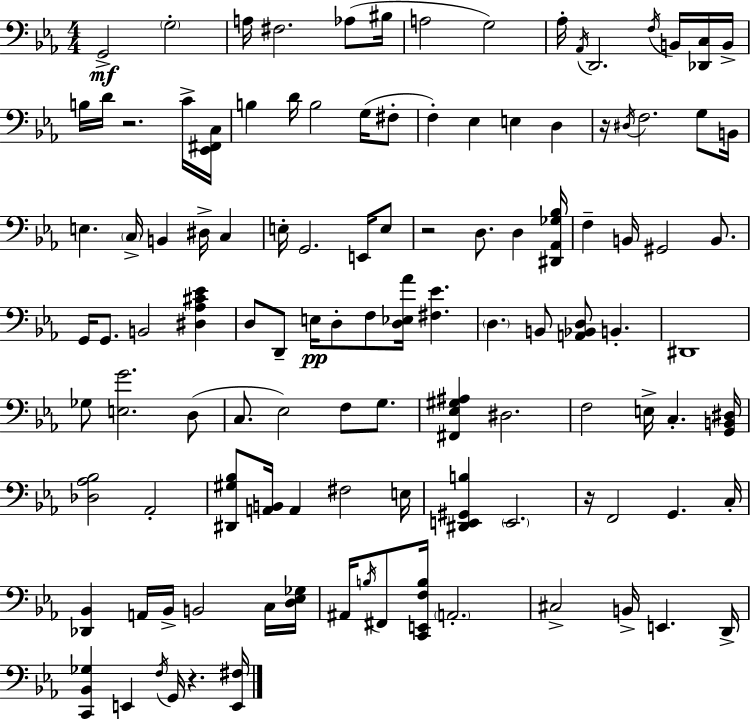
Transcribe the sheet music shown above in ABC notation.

X:1
T:
M:4/4
L:1/8
K:Cm clef=bass
!mf!!accent!G,,4 .G,4 | =A,/2 ^F,6 (_A, ^B,/2 | =A,4 G,4) | .A,/2 {/A,,/2} D,,6 {/F,/2} =B,,/2 [_D,,C,]/2 !accent!=B,,/2 |
=B,/2 D/2 z6 !accent!C/2 [E,,^F,,C,]/2 | =B,2 D/2 =B,4 (G,/2 .^F, | .F,2) E,2 =E,2 D,2 | z/2 {/^D,/2} F,6 G, =B,,/2 |
=E,3 !accent!C,/2 =B,,2 !accent!^D,/2 C,2 | .=E,/2 G,,6 =E,,/2 =E, | z4 D,3/2 D,2 [^D,,A,,_G,B,]/2 | !tenuto!F,2 =B,,/2 ^G,,4 =B,,3/2 |
G,,/2 G,,3/2 =B,,4 [^D,A,^CE]2 | D, !tenuto!D,, !pp!=E,/2 .D, F, [D,_E,A]/2 [^F,_E]3 | D,3 =B,, [=A,,_B,,D,] .=B,,3 | ^D,,8 |
_G, [=E,=G]6 (D, | C,3/2 E,4) F, G,3/2 | [^F,,E,^G,^A,]2 ^D,6 | F,4 !accent!=E,/2 .C,3 [G,,=B,,^D,]/2 |
[_D,A,B,]4 .A,,4 | [^D,,^G,B,] [=A,,=B,,]/2 =A,,2 ^F,4 =E,/2 | [^D,,=E,,^G,,=B,]2 =E,,6 | z/2 F,,4 G,,3 .C,/2 |
[_D,,B,,]2 =A,,/2 !accent!B,,/2 =B,,4 C,/2 [=D,E,_G,]/2 | ^A,,/2 {/=B,/2} ^F,, [C,,=E,,=F,=B,]/2 .=A,,6 | !accent!^C,4 !accent!=B,,/2 =E,,3 !accent!D,,/2 | [C,,B,,_G,]2 =E,,2 {/F,/2} =G,,/2 z3 [=E,,^F,]/2 |]